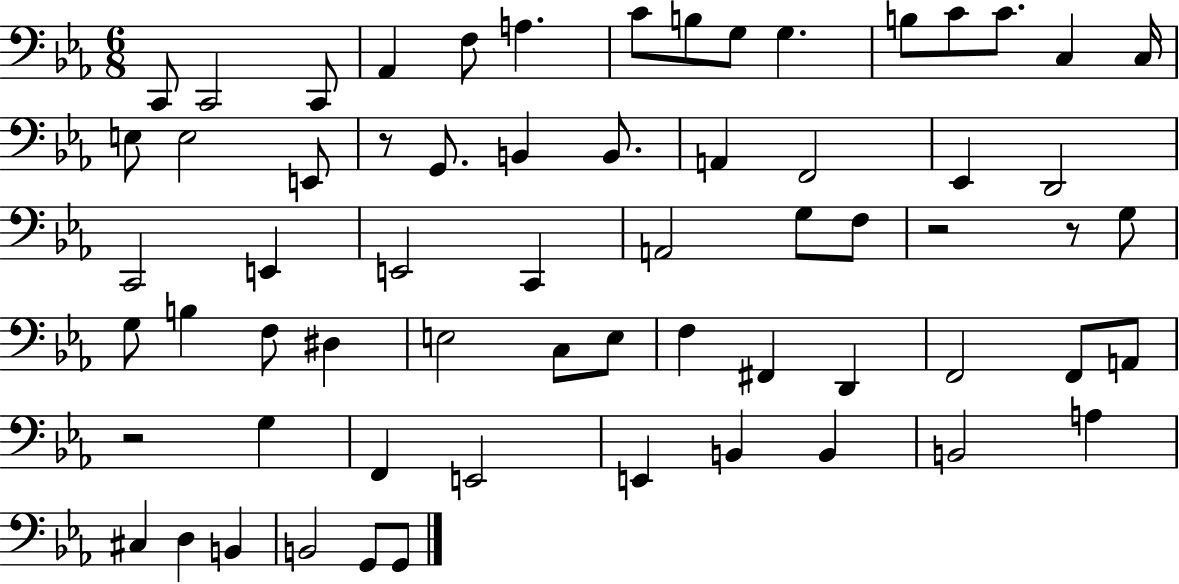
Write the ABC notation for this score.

X:1
T:
M:6/8
L:1/8
K:Eb clef=bass
C,, C,,4 C,, | A,,2 F, =A,3 | C =B, G, G,3 | =B, C C3/2 C,2 C,/2 |
=E, =E,4 =E,, | z G,,3/2 =B,,2 =B,,3/2 | =A,,2 F,,4 | E,,2 D,,4 |
C,,4 =E,,2 | =E,,4 C,,2 | =A,,4 G, F, | z4 z G, |
G, =B,2 F, ^D,2 | =E,4 C, =E, | F,2 ^F,,2 D,,2 | F,,4 F,, =A,, |
z4 G,2 | F,,2 =E,,4 | =E,,2 =B,,2 =B,,2 | =B,,4 =A,2 |
^C,2 D,2 =B,,2 | =B,,4 G,, G,, |]